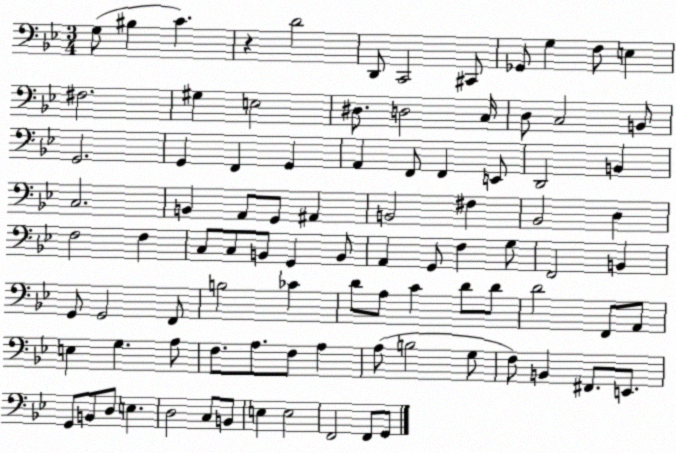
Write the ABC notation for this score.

X:1
T:
M:3/4
L:1/8
K:Bb clef=bass
(G, ^B,2 C3) | z2 D4 | D,, C,,4 ^C,, | _G,, =G,2 F, =E,2 |
^F,6 | ^G,2 =E,4 | ^D,3/2 =D,4 C,/2 | D, C,4 =B,, |
G,,6 | G,,2 F,,2 G,,2 | A,,2 F,, F,,2 =E,, | D,,4 =B,,2 |
C,6 | =B,,2 A,, G,, ^A,,2 | =B,,4 ^F,2 | B,,4 D,2 |
F,4 F,2 | C, C, =B,, G,,2 =B,, | A,,2 G,, F,2 G, | F,,4 =B,,2 |
G,, G,,4 F,, | =B,4 _C2 | D A, C2 D D | D4 F,, A,, |
=E,2 G,3 A, | F,3/2 A,3/2 F, A,2 | (A, =B,4 G, | F,) =B,,2 ^F,,3/2 =E,,3/2 |
G,, =B,, D, =E,3 | D,4 C, =B,, | =E,2 =E,4 | F,,4 F,, G,, |]